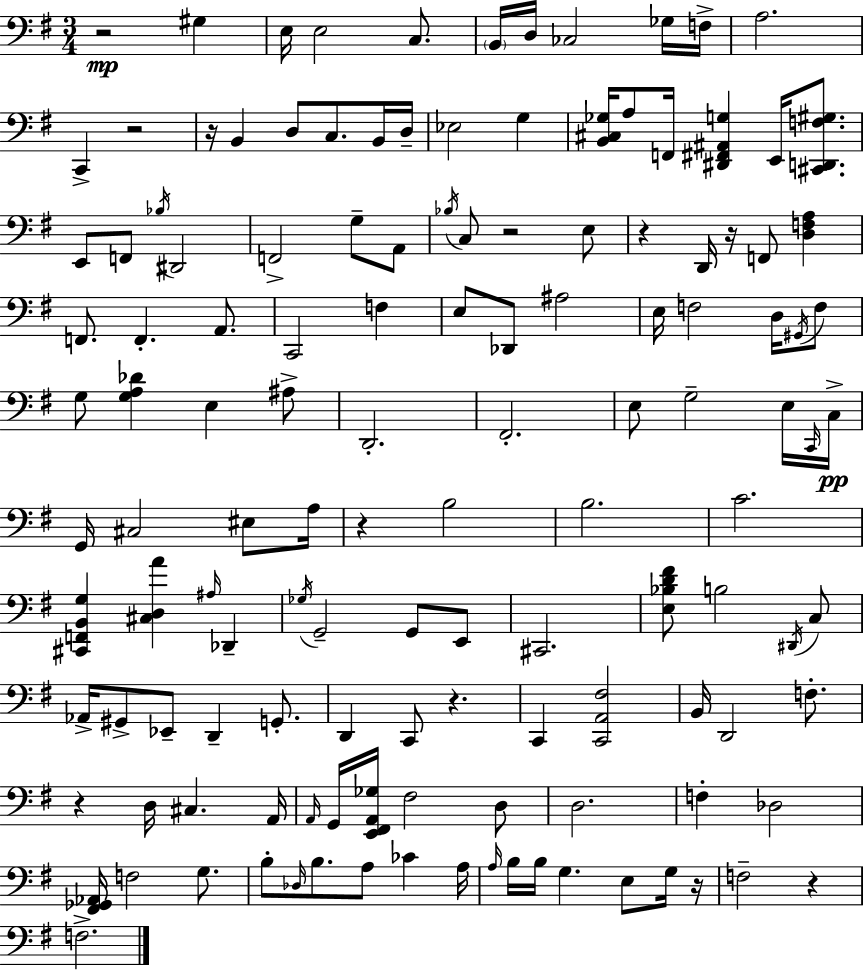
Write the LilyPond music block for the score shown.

{
  \clef bass
  \numericTimeSignature
  \time 3/4
  \key g \major
  r2\mp gis4 | e16 e2 c8. | \parenthesize b,16 d16 ces2 ges16 f16-> | a2. | \break c,4-> r2 | r16 b,4 d8 c8. b,16 d16-- | ees2 g4 | <b, cis ges>16 a8 f,16 <dis, fis, ais, g>4 e,16 <cis, d, f gis>8. | \break e,8 f,8 \acciaccatura { bes16 } dis,2 | f,2-> g8-- a,8 | \acciaccatura { bes16 } c8 r2 e8 | r4 d,16 r16 f,8 <d f a>4 | \break f,8. f,4.-. a,8. | c,2 f4 | e8 des,8 ais2 | e16 f2 d16 \acciaccatura { gis,16 } f8 | \break g8 <g a des'>4 e4 ais8-> | d,2.-. | fis,2.-. | e8 g2-- e16 \grace { c,16 } c16->\pp | \break g,16 cis2 eis8 a16 | r4 b2 | b2. | c'2. | \break <cis, f, b, g>4 <cis d a'>4 \grace { ais16 } des,4-- | \acciaccatura { ges16 } g,2-- g,8 e,8 | cis,2. | <e bes d' fis'>8 b2 \acciaccatura { dis,16 } c8 | \break aes,16-> gis,8-> ees,8-- d,4-- g,8.-. | d,4 c,8 r4. | c,4 <c, a, fis>2 | b,16 d,2 f8.-. | \break r4 d16 cis4. a,16 | \grace { a,16 } g,16 <e, fis, a, ges>16 fis2 d8 | d2. | f4-. des2 | \break <fis, ges, aes,>16 f2 g8. | b8-. \grace { des16 } b8. a8 ces'4 a16 | \grace { a16 } b16 b16 g4. e8 g16 r16 | f2-- r4 | \break f2.-> | \bar "|."
}